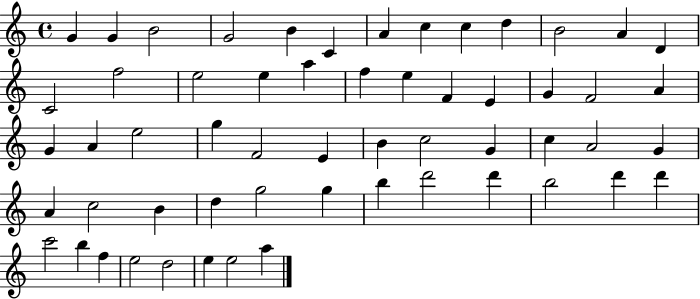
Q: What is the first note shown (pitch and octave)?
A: G4